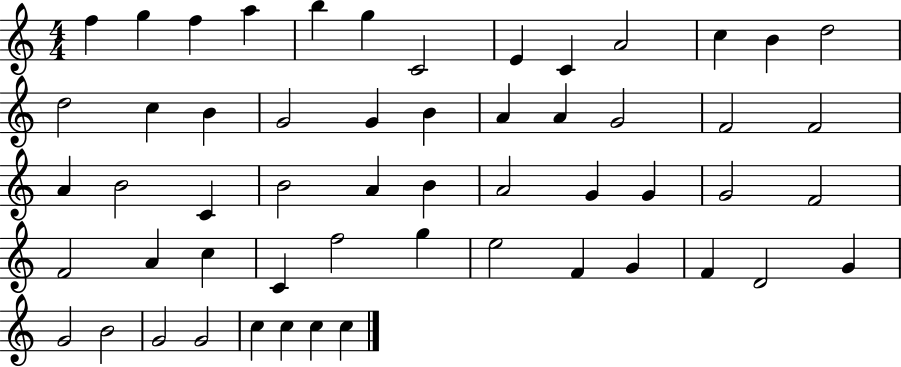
F5/q G5/q F5/q A5/q B5/q G5/q C4/h E4/q C4/q A4/h C5/q B4/q D5/h D5/h C5/q B4/q G4/h G4/q B4/q A4/q A4/q G4/h F4/h F4/h A4/q B4/h C4/q B4/h A4/q B4/q A4/h G4/q G4/q G4/h F4/h F4/h A4/q C5/q C4/q F5/h G5/q E5/h F4/q G4/q F4/q D4/h G4/q G4/h B4/h G4/h G4/h C5/q C5/q C5/q C5/q